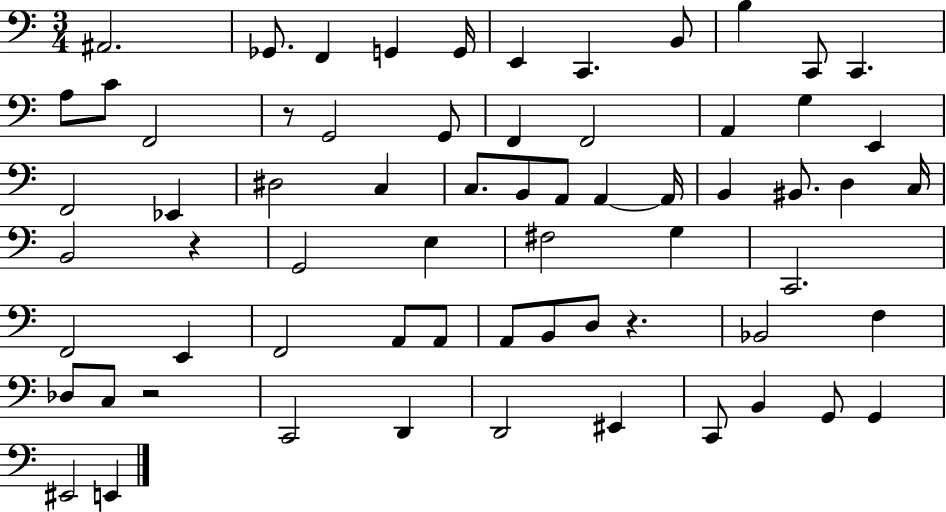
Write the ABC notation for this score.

X:1
T:
M:3/4
L:1/8
K:C clef=bass
^A,,6 | _G,,3/2 F,,2 =G,,2 =G,,/2 | E,,2 C,,3 B,, | B,2 C,, C,,3 |
A, C F,,4 | z G,,4 G,, | F,,2 F,,4 | A,,2 G,2 E,,2 |
F,,4 _E,,2 | ^D,4 C,2 | C,3/2 B,, A,, A,,2- A,,/2 | B,,2 ^B,,3/2 D,2 C,/2 |
B,,4 z2 | G,,4 E,2 | ^F,4 G,2 | C,,6 |
F,,4 E,,2 | F,,4 A,, A,, | A,, B,, D, z3 | _B,,4 F,2 |
_D, C, z4 | C,,4 D,,2 | D,,4 ^E,,2 | C,, B,,2 G,, G,,2 |
^E,,4 =E,,2 |]